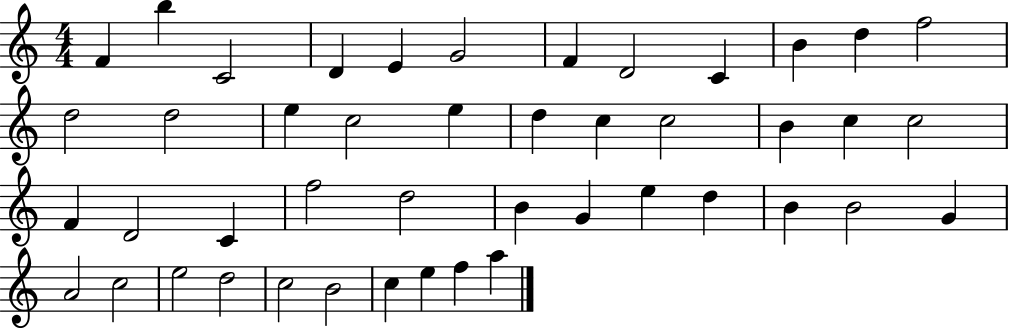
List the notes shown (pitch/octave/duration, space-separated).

F4/q B5/q C4/h D4/q E4/q G4/h F4/q D4/h C4/q B4/q D5/q F5/h D5/h D5/h E5/q C5/h E5/q D5/q C5/q C5/h B4/q C5/q C5/h F4/q D4/h C4/q F5/h D5/h B4/q G4/q E5/q D5/q B4/q B4/h G4/q A4/h C5/h E5/h D5/h C5/h B4/h C5/q E5/q F5/q A5/q